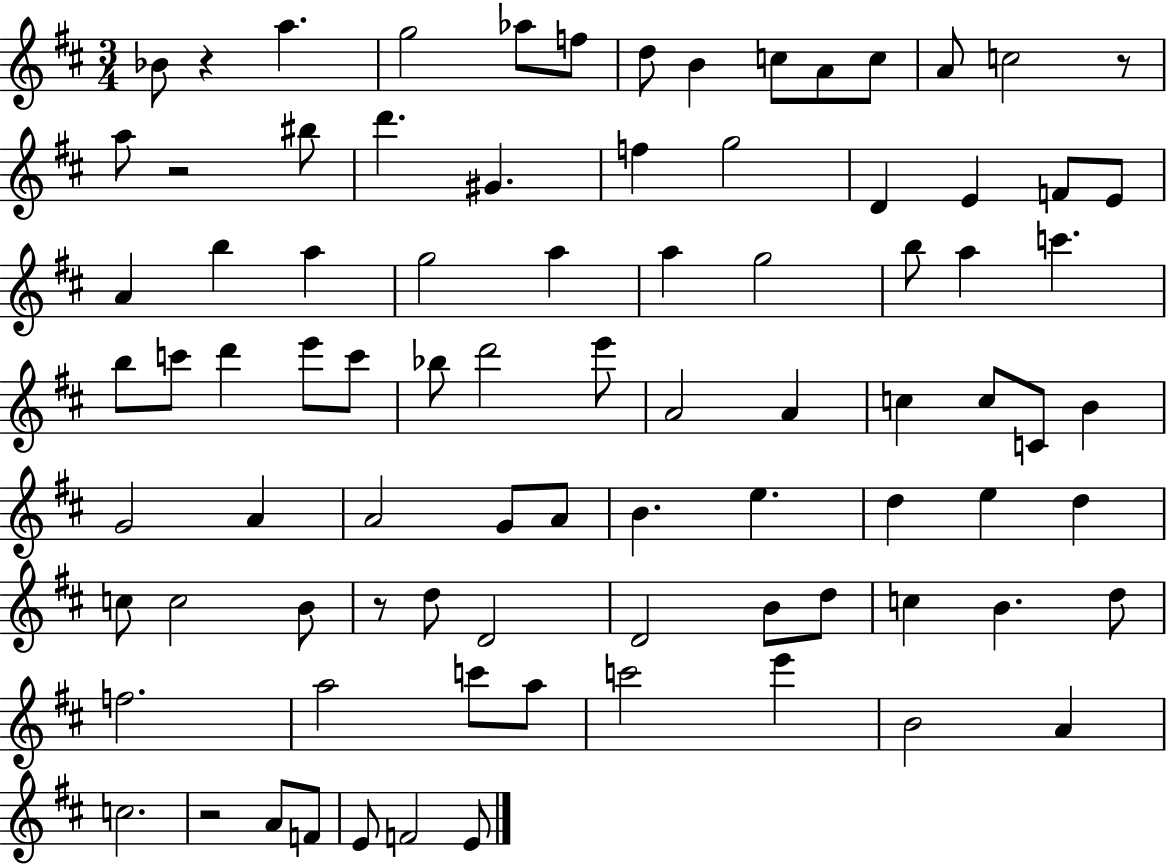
X:1
T:
M:3/4
L:1/8
K:D
_B z2 a3 | g4 _a =f | d B2 =c A =c | A =c4 z |
a z4 ^b | d'3 ^G3 | =f2 g4 | D2 E2 =F E |
A2 b2 a2 | g4 a2 | a2 g4 | b a2 =c'3 |
b =c' d'2 e' =c' | _b d'4 e' | A4 A2 | =c2 =c =C B2 |
G4 A2 | A4 G A | B3 e3 | d2 e2 d2 |
=c =c4 B | z d D4 | D4 B d | =c2 B3 d |
=f6 | a4 =c' a | =c'4 e'2 | B4 A2 |
=c6 | z4 A =F | E =F4 E |]